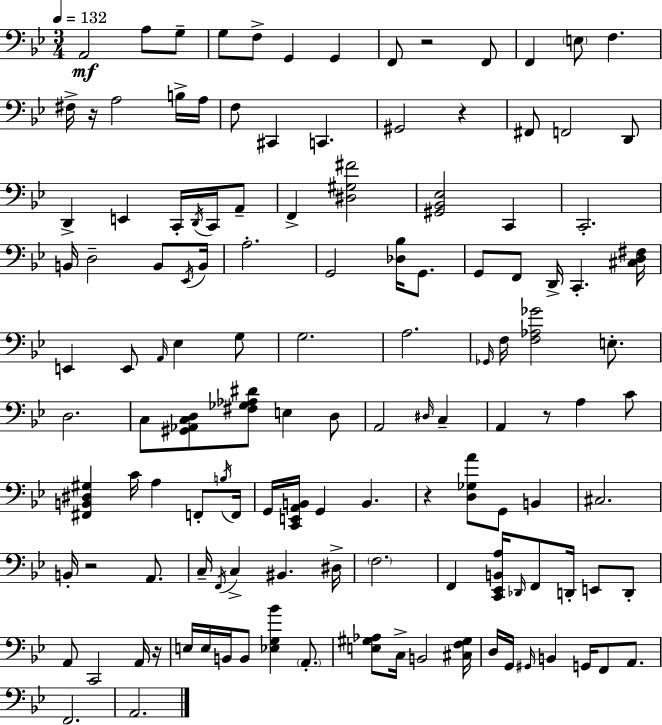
A2/h A3/e G3/e G3/e F3/e G2/q G2/q F2/e R/h F2/e F2/q E3/e F3/q. F#3/s R/s A3/h B3/s A3/s F3/e C#2/q C2/q. G#2/h R/q F#2/e F2/h D2/e D2/q E2/q C2/s {D2/s} C2/s A2/e F2/q [D#3,G#3,F#4]/h [G#2,Bb2,Eb3]/h C2/q C2/h. B2/s D3/h B2/e {Eb2/s} B2/s A3/h. G2/h [Db3,Bb3]/s G2/e. G2/e F2/e D2/s C2/q. [C#3,D3,F#3]/s E2/q E2/e {A2/s} Eb3/q G3/e G3/h. A3/h. {Gb2/s} F3/s [F3,Ab3,Gb4]/h E3/e. D3/h. C3/e [G#2,Ab2,C3,D3]/e [F#3,Gb3,Ab3,D#4]/e E3/q D3/e A2/h {D#3/s} C3/q A2/q R/e A3/q C4/e [F#2,B2,D#3,G#3]/q C4/s A3/q F2/e {B3/s} F2/s G2/s [C2,E2,A2,B2]/s G2/q B2/q. R/q [D3,Gb3,A4]/e G2/e B2/q C#3/h. B2/s R/h A2/e. C3/s {F2/s} C3/q B#2/q. D#3/s F3/h. F2/q [C2,Eb2,B2,A3]/s {Db2/s} F2/e D2/s E2/e D2/e A2/e C2/h A2/s R/s E3/s E3/s B2/s B2/e [Eb3,G3,Bb4]/q A2/e. [E3,G#3,Ab3]/e C3/s B2/h [C#3,F3,G#3]/s D3/s G2/s {G#2/s} B2/q G2/s F2/e A2/e. F2/h. A2/h.